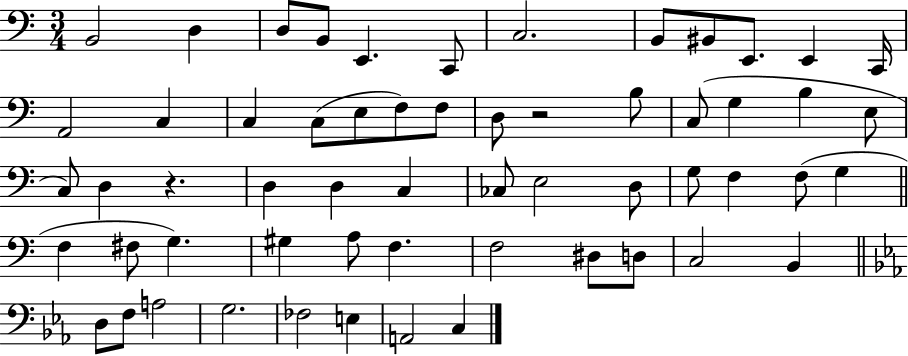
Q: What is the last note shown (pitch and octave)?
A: C3